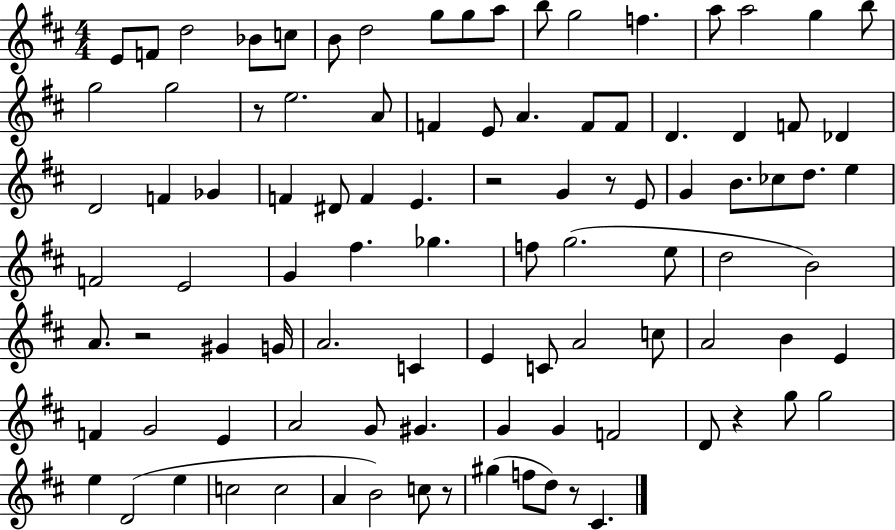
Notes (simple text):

E4/e F4/e D5/h Bb4/e C5/e B4/e D5/h G5/e G5/e A5/e B5/e G5/h F5/q. A5/e A5/h G5/q B5/e G5/h G5/h R/e E5/h. A4/e F4/q E4/e A4/q. F4/e F4/e D4/q. D4/q F4/e Db4/q D4/h F4/q Gb4/q F4/q D#4/e F4/q E4/q. R/h G4/q R/e E4/e G4/q B4/e. Cb5/e D5/e. E5/q F4/h E4/h G4/q F#5/q. Gb5/q. F5/e G5/h. E5/e D5/h B4/h A4/e. R/h G#4/q G4/s A4/h. C4/q E4/q C4/e A4/h C5/e A4/h B4/q E4/q F4/q G4/h E4/q A4/h G4/e G#4/q. G4/q G4/q F4/h D4/e R/q G5/e G5/h E5/q D4/h E5/q C5/h C5/h A4/q B4/h C5/e R/e G#5/q F5/e D5/e R/e C#4/q.